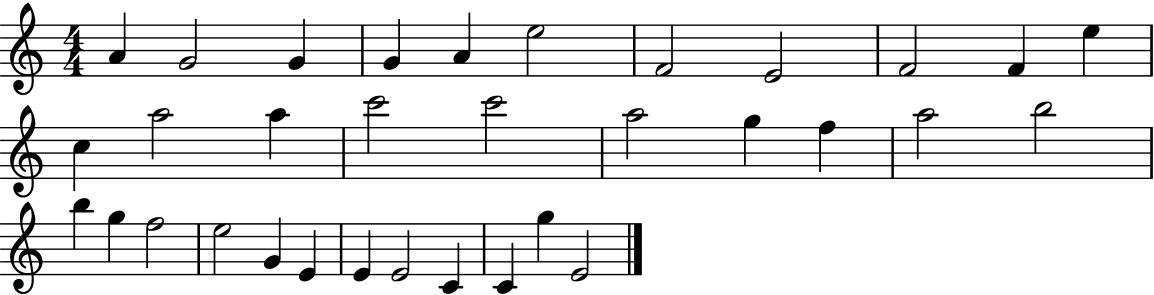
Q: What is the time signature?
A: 4/4